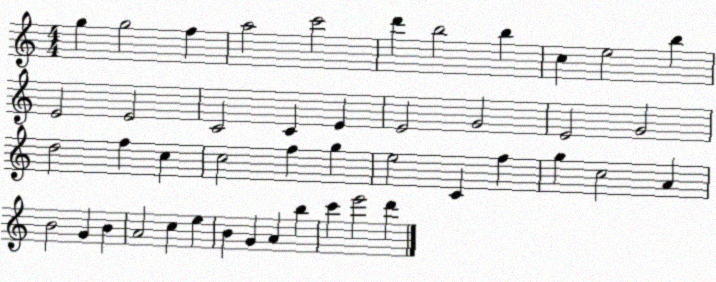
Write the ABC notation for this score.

X:1
T:
M:4/4
L:1/8
K:C
g2 g4 f2 | a4 c'4 | d'2 b4 b2 | c2 e4 b2 |
E4 E4 | C4 C2 E2 | E4 G4 | E4 G4 |
d4 f2 c2 | c4 f2 g2 | e4 C2 f2 | g2 c4 A2 |
B4 G2 B2 | A4 c2 e2 | B2 G2 A2 b2 | c'2 e'4 d'2 |]